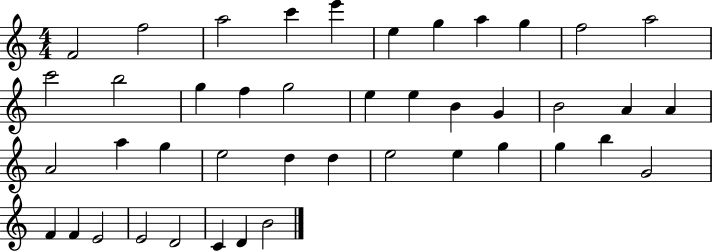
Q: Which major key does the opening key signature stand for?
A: C major